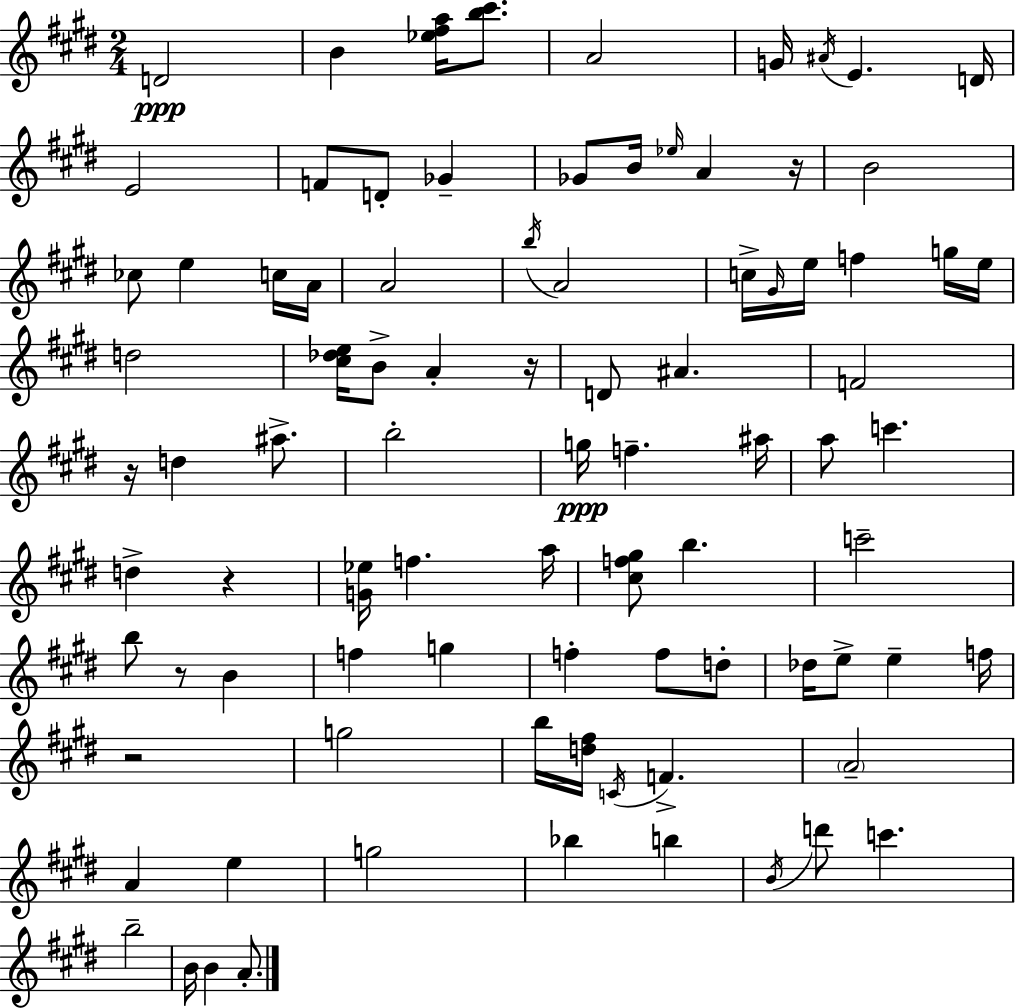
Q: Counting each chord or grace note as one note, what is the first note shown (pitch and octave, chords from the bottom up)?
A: D4